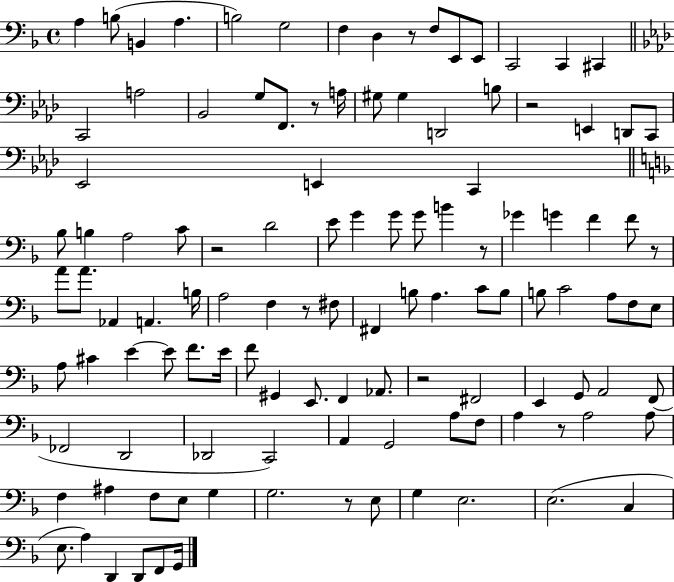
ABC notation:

X:1
T:
M:C
L:1/8
K:F clef=bass
A,2 (=B, =B,,2 A,3 | =B,4) G,4 | F,2 D,2 z F, E,, E,, | C,,4 C,,2 ^C,,2 ||
K:Ab clef=bass
C,,4 =A,4 | B,,4 G, F,,3/2 z =A,/2 | ^G, ^G,2 =D,,4 =B, | z4 =E,,2 =D,, C,, |
E,,4 =E,,2 C,,2 ||
K:F clef=bass
B, =B,2 A,4 C | z4 D4 | E G2 G G =B2 z | _G2 =G2 F2 F z |
A A3/2 _A,,2 =A,,3 =B,/2 | A,4 F,2 z ^F, | ^F,,2 =B, A,3 C =B, | =B, C4 A, F, E, |
A, ^C2 E2- E F3/2 E/2 | F ^G,,2 E,,3/2 F,,2 _A,,3/2 | z4 ^F,,4 | E,,2 G,, A,,4 (F,, |
_F,,4 D,,4 | _D,,4 C,,4) | A,,2 G,,4 A, F, | A,2 z A,4 A, |
F,2 ^A,2 F, E, G,2 | G,6 z E, | G,2 E,6 | (E,6 C,2 |
E,3/2 A,2) D,,2 D,, F,, G,,/2 |]